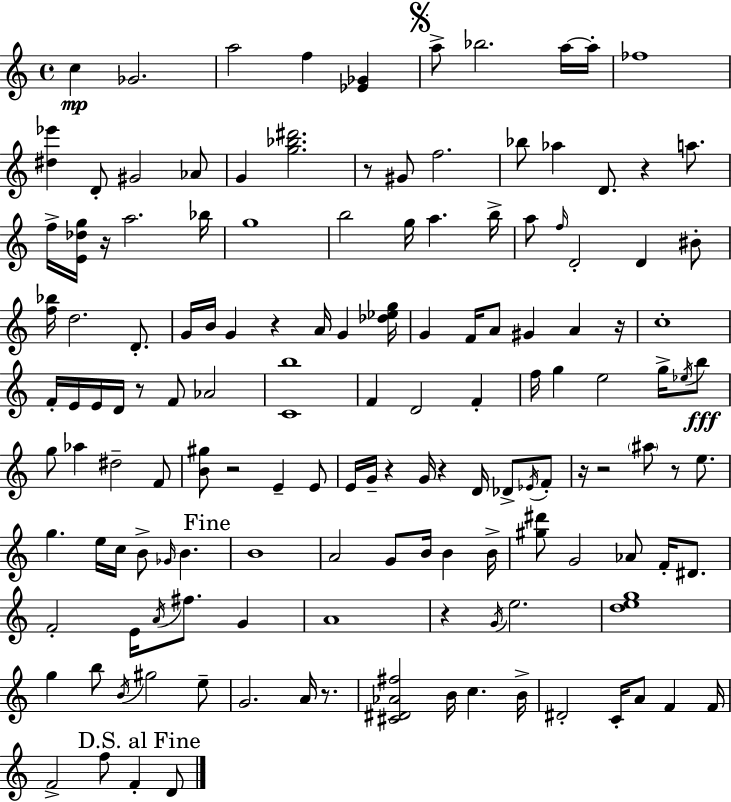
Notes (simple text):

C5/q Gb4/h. A5/h F5/q [Eb4,Gb4]/q A5/e Bb5/h. A5/s A5/s Fb5/w [D#5,Eb6]/q D4/e G#4/h Ab4/e G4/q [G5,Bb5,D#6]/h. R/e G#4/e F5/h. Bb5/e Ab5/q D4/e. R/q A5/e. F5/s [E4,Db5,G5]/s R/s A5/h. Bb5/s G5/w B5/h G5/s A5/q. B5/s A5/e {F5/s} D4/h D4/q B#4/e [F5,Bb5]/s D5/h. D4/e. G4/s B4/s G4/q R/q A4/s G4/q [Db5,Eb5,G5]/s G4/q F4/s A4/e G#4/q A4/q R/s C5/w F4/s E4/s E4/s D4/s R/e F4/e Ab4/h [C4,B5]/w F4/q D4/h F4/q F5/s G5/q E5/h G5/s {Eb5/s} B5/e G5/e Ab5/q D#5/h F4/e [B4,G#5]/e R/h E4/q E4/e E4/s G4/s R/q G4/s R/q D4/s Db4/e {Eb4/s} F4/e R/s R/h A#5/e R/e E5/e. G5/q. E5/s C5/s B4/e {Gb4/s} B4/q. B4/w A4/h G4/e B4/s B4/q B4/s [G#5,D#6]/e G4/h Ab4/e F4/s D#4/e. F4/h E4/s {A4/s} F#5/e. G4/q A4/w R/q {G4/s} E5/h. [D5,E5,G5]/w G5/q B5/e {B4/s} G#5/h E5/e G4/h. A4/s R/e. [C#4,D#4,Ab4,F#5]/h B4/s C5/q. B4/s D#4/h C4/s A4/e F4/q F4/s F4/h F5/e F4/q D4/e